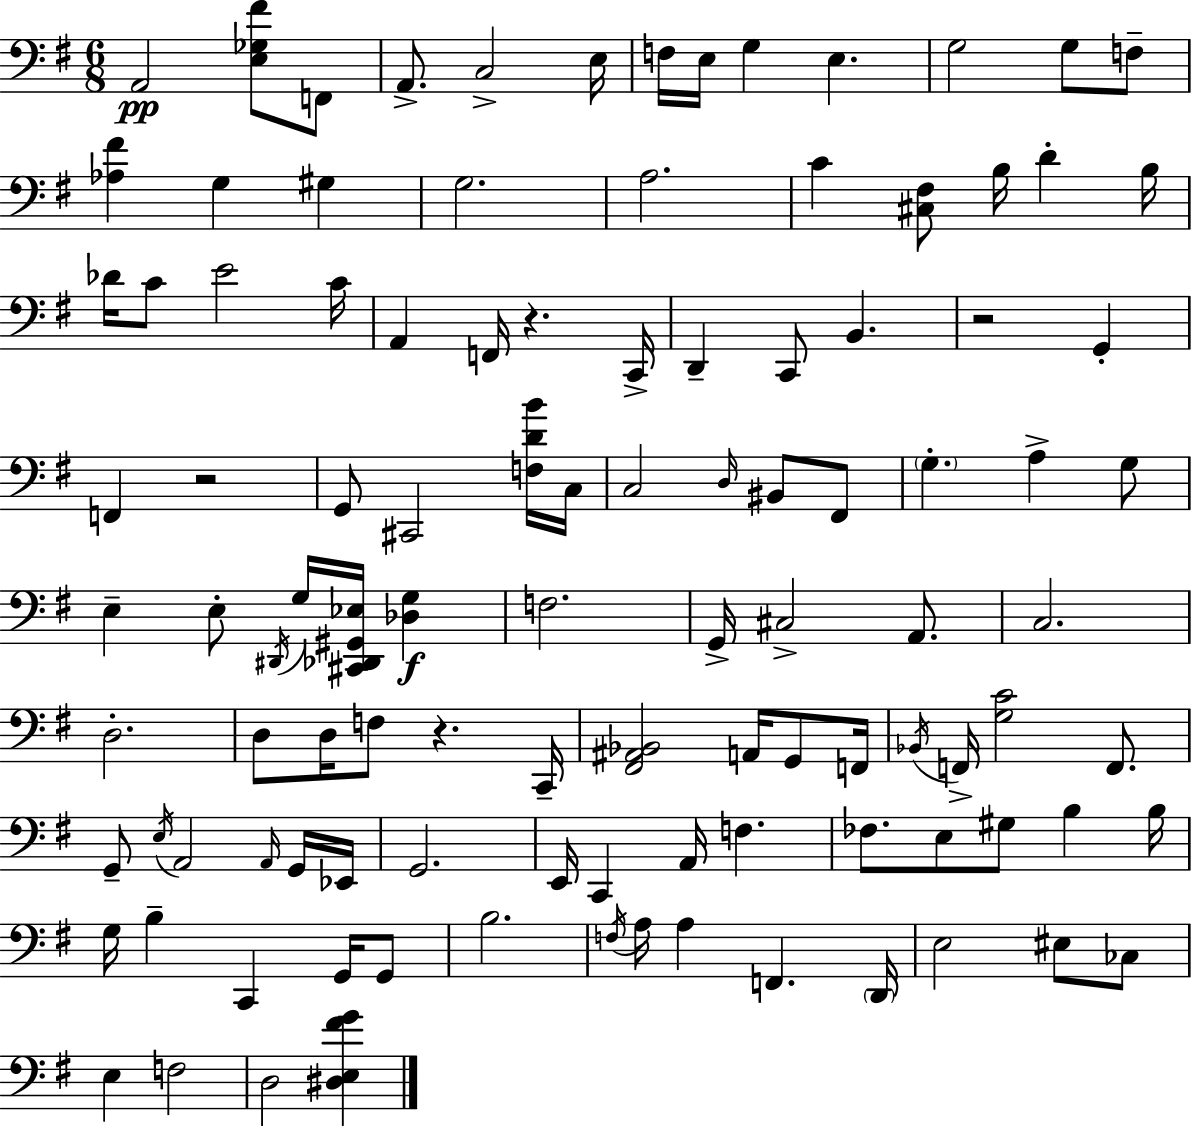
{
  \clef bass
  \numericTimeSignature
  \time 6/8
  \key g \major
  a,2\pp <e ges fis'>8 f,8 | a,8.-> c2-> e16 | f16 e16 g4 e4. | g2 g8 f8-- | \break <aes fis'>4 g4 gis4 | g2. | a2. | c'4 <cis fis>8 b16 d'4-. b16 | \break des'16 c'8 e'2 c'16 | a,4 f,16 r4. c,16-> | d,4-- c,8 b,4. | r2 g,4-. | \break f,4 r2 | g,8 cis,2 <f d' b'>16 c16 | c2 \grace { d16 } bis,8 fis,8 | \parenthesize g4.-. a4-> g8 | \break e4-- e8-. \acciaccatura { dis,16 } g16 <cis, des, gis, ees>16 <des g>4\f | f2. | g,16-> cis2-> a,8. | c2. | \break d2.-. | d8 d16 f8 r4. c,16-- | <fis, ais, bes,>2 a,16 g,8 f,16 | \acciaccatura { bes,16 } f,16-> <g c'>2 f,8. | \break g,8-- \acciaccatura { e16 } a,2 \grace { a,16 } g,16 ees,16 | g,2. | e,16 c,4 a,16 f4. | fes8. e8 gis8 b4 b16 | \break g16 b4-- c,4 g,16 g,8 | b2. | \acciaccatura { f16 } a16 a4 f,4. \parenthesize d,16 | e2 eis8 ces8 | \break e4 f2 | d2 <dis e fis' g'>4 | \bar "|."
}